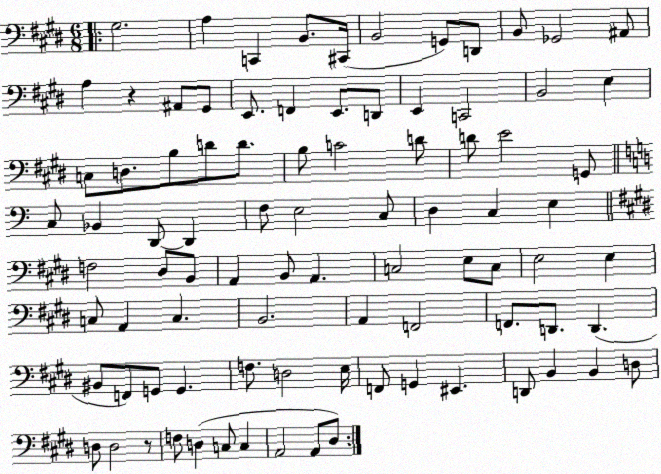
X:1
T:
M:6/8
L:1/8
K:E clef=bass
|: G,6 | A,2 =C,,2 B,,3/2 (^C,,/2 | B,,4 =G,,) =D,, | B,, _G,,4 ^A,, |
A,2 z2 ^A,, G,, | E,,3/2 =F,,2 E,,3/2 =D,, | E,,2 =C,,4 | B,,4 E,2 |
=C, =D,3/2 B, =D =D3/2 | B, =C4 =D | =D E4 =G,, ||
K:C clef=bass
C, _B,,2 D,,- D,,2 | F, E,4 C, | D,2 C,2 E,2 ||
K:E clef=bass
=F,4 D, B,, | A,,2 B,, A,,3 | =C,4 E, =C, | E,4 E,2 |
=C, A,,2 =C,3 | B,,6 | A,,2 =F,,4 | =F,,3/2 =D,,3/2 (=D,,3 |
^B,, =F,,) =G,, =G,,3 | =F,3/2 =D,4 E,/2 | =F,, =G,,2 ^E,,3 | =D,, B,,2 B,,2 =D, |
=D, =D,4 z | =F, (=D,2 =C, =C,2 | A,,4 A,, D,) :|